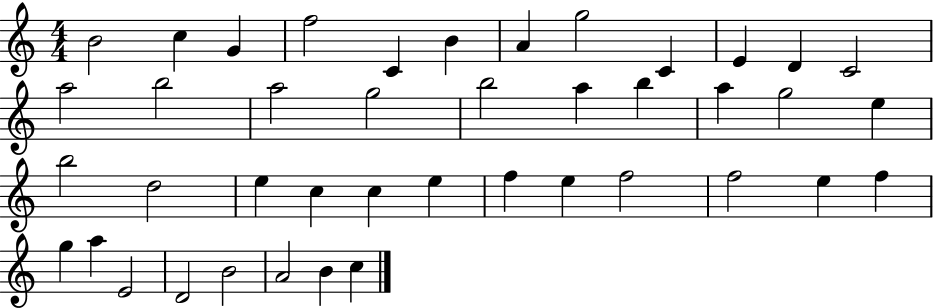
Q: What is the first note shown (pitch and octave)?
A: B4